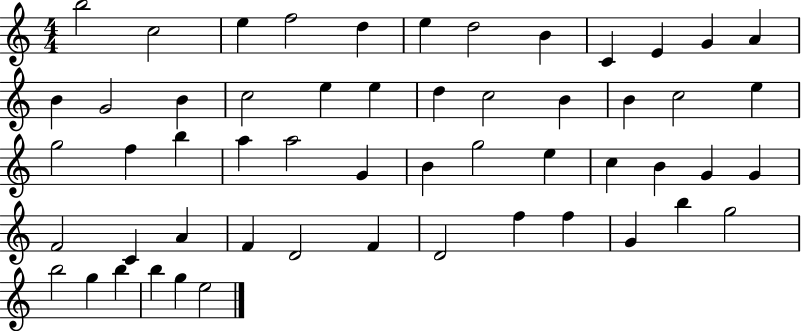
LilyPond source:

{
  \clef treble
  \numericTimeSignature
  \time 4/4
  \key c \major
  b''2 c''2 | e''4 f''2 d''4 | e''4 d''2 b'4 | c'4 e'4 g'4 a'4 | \break b'4 g'2 b'4 | c''2 e''4 e''4 | d''4 c''2 b'4 | b'4 c''2 e''4 | \break g''2 f''4 b''4 | a''4 a''2 g'4 | b'4 g''2 e''4 | c''4 b'4 g'4 g'4 | \break f'2 c'4 a'4 | f'4 d'2 f'4 | d'2 f''4 f''4 | g'4 b''4 g''2 | \break b''2 g''4 b''4 | b''4 g''4 e''2 | \bar "|."
}